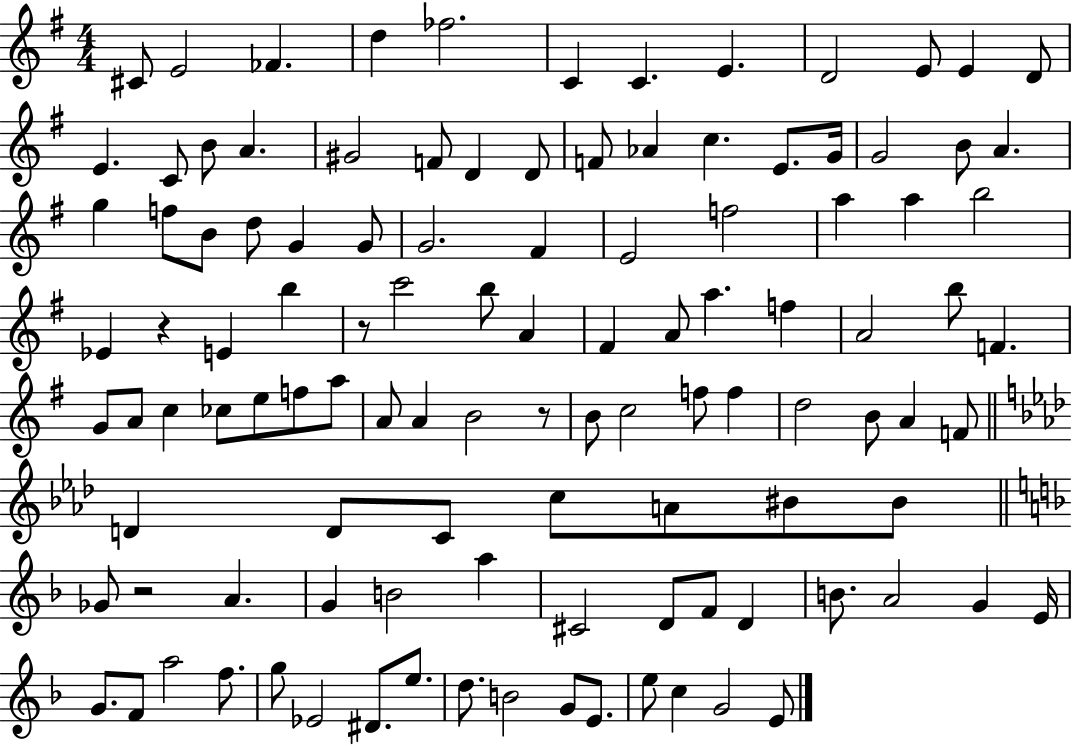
X:1
T:
M:4/4
L:1/8
K:G
^C E4 _F3 | d2 _f6 | C2 C3 E3 | D4 E E2 D |
E3 C B A3 | ^G4 =F D2 D | =F _A2 c3 E3/2 G/2 | G4 B A3 |
g2 =f B d G2 G | G6 F2 | E4 =f4 | a2 a2 b4 |
_E2 z2 =E2 b2 | z c'4 b A2 | F2 A a3 =f2 | A4 b =F3 |
G A c2 _c e =f a | A A2 B4 z | B c4 =f =f2 | d4 B A2 =F ||
K:Ab
=D2 =D C c =A ^B ^B ||
K:Dm
_G z4 A3 | G2 =B4 a2 | ^C4 D F D2 | =B3/2 A4 G2 E/2 |
G3/2 F a4 f3/2 | g _E4 ^D3/2 =e3/2 | d3/2 =B4 G E3/2 | e c2 G4 E |]